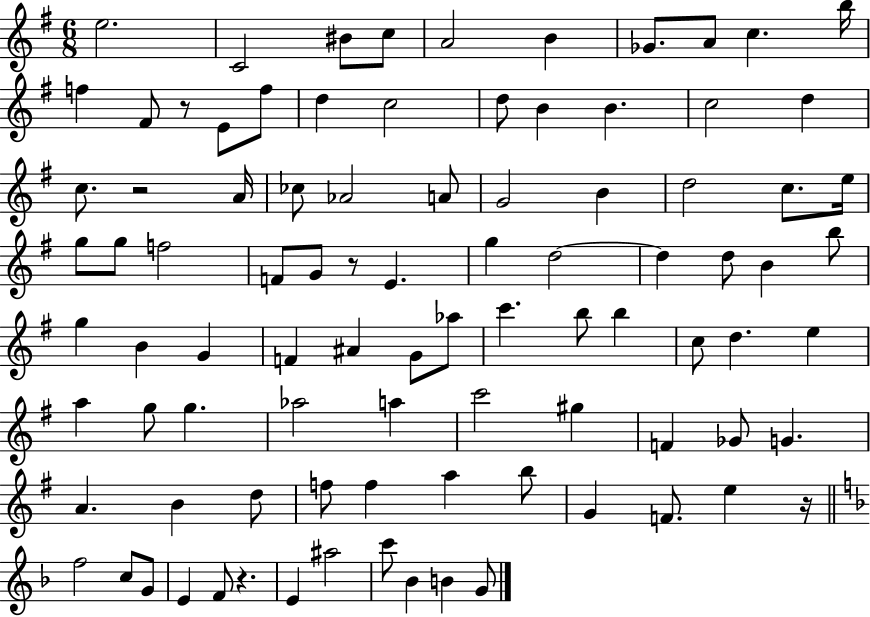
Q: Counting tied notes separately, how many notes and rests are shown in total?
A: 92